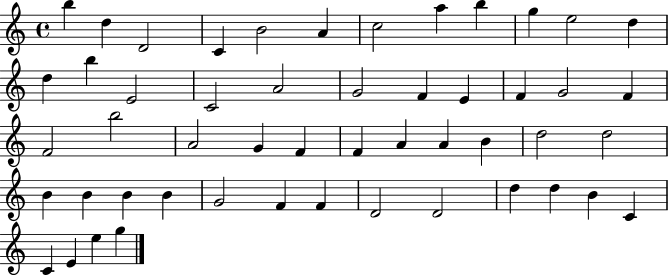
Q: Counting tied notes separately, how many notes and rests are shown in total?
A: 51